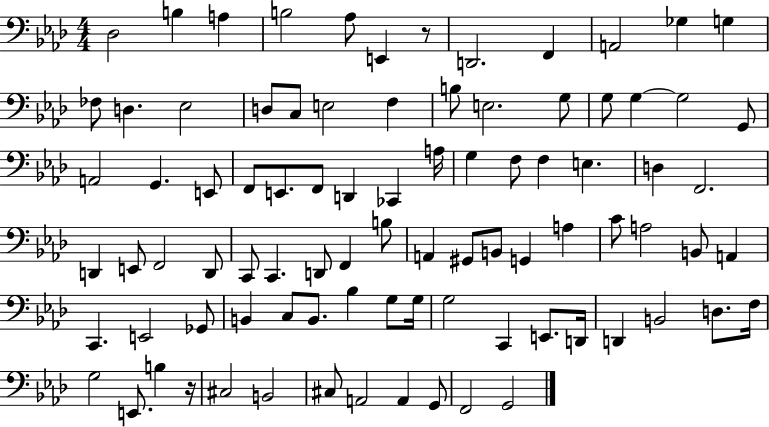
Db3/h B3/q A3/q B3/h Ab3/e E2/q R/e D2/h. F2/q A2/h Gb3/q G3/q Fb3/e D3/q. Eb3/h D3/e C3/e E3/h F3/q B3/e E3/h. G3/e G3/e G3/q G3/h G2/e A2/h G2/q. E2/e F2/e E2/e. F2/e D2/q Cb2/q A3/s G3/q F3/e F3/q E3/q. D3/q F2/h. D2/q E2/e F2/h D2/e C2/e C2/q. D2/e F2/q B3/e A2/q G#2/e B2/e G2/q A3/q C4/e A3/h B2/e A2/q C2/q. E2/h Gb2/e B2/q C3/e B2/e. Bb3/q G3/e G3/s G3/h C2/q E2/e. D2/s D2/q B2/h D3/e. F3/s G3/h E2/e. B3/q R/s C#3/h B2/h C#3/e A2/h A2/q G2/e F2/h G2/h